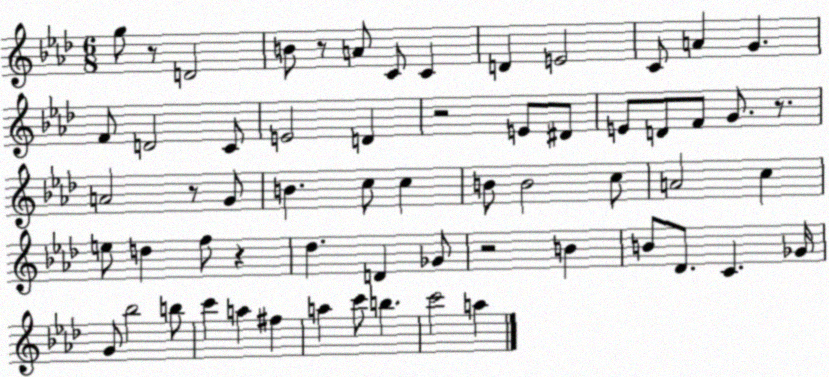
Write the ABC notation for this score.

X:1
T:
M:6/8
L:1/8
K:Ab
g z =D4 | =B z =A C C2 | =D2 =E4 | C =A2 G3 |
F =D4 C | =E4 =D2 | z4 =E ^D | =E =D F G3/2 z3/2 |
=A4 z G | =B3 c c2 | =B =B4 c | =A4 c2 |
=e =d2 f z2 | d3 =D2 _G | z4 =B2 | =B D3/2 C3 _G/2 |
G b4 =b | c'2 =a2 ^f2 | =a2 c' =b3 | c'4 =a2 |]